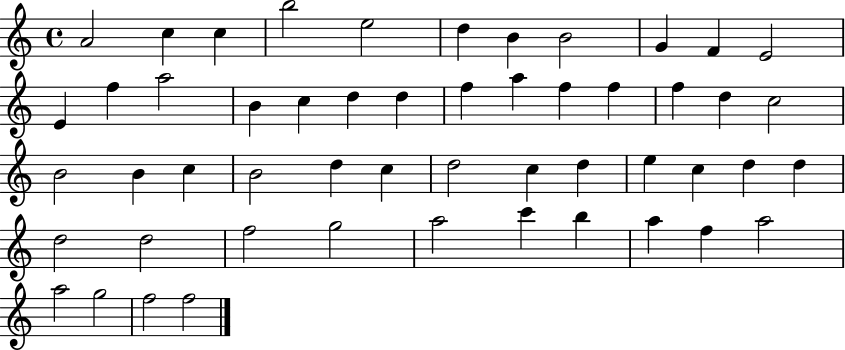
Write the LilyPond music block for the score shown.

{
  \clef treble
  \time 4/4
  \defaultTimeSignature
  \key c \major
  a'2 c''4 c''4 | b''2 e''2 | d''4 b'4 b'2 | g'4 f'4 e'2 | \break e'4 f''4 a''2 | b'4 c''4 d''4 d''4 | f''4 a''4 f''4 f''4 | f''4 d''4 c''2 | \break b'2 b'4 c''4 | b'2 d''4 c''4 | d''2 c''4 d''4 | e''4 c''4 d''4 d''4 | \break d''2 d''2 | f''2 g''2 | a''2 c'''4 b''4 | a''4 f''4 a''2 | \break a''2 g''2 | f''2 f''2 | \bar "|."
}